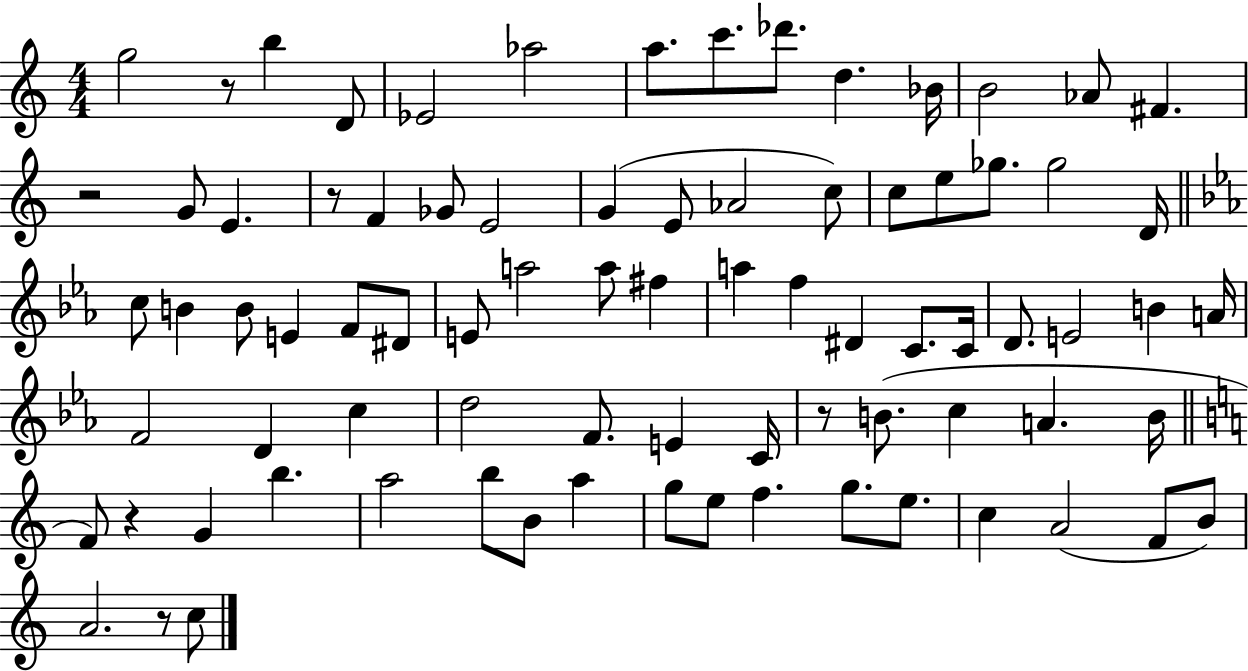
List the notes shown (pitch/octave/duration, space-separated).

G5/h R/e B5/q D4/e Eb4/h Ab5/h A5/e. C6/e. Db6/e. D5/q. Bb4/s B4/h Ab4/e F#4/q. R/h G4/e E4/q. R/e F4/q Gb4/e E4/h G4/q E4/e Ab4/h C5/e C5/e E5/e Gb5/e. Gb5/h D4/s C5/e B4/q B4/e E4/q F4/e D#4/e E4/e A5/h A5/e F#5/q A5/q F5/q D#4/q C4/e. C4/s D4/e. E4/h B4/q A4/s F4/h D4/q C5/q D5/h F4/e. E4/q C4/s R/e B4/e. C5/q A4/q. B4/s F4/e R/q G4/q B5/q. A5/h B5/e B4/e A5/q G5/e E5/e F5/q. G5/e. E5/e. C5/q A4/h F4/e B4/e A4/h. R/e C5/e